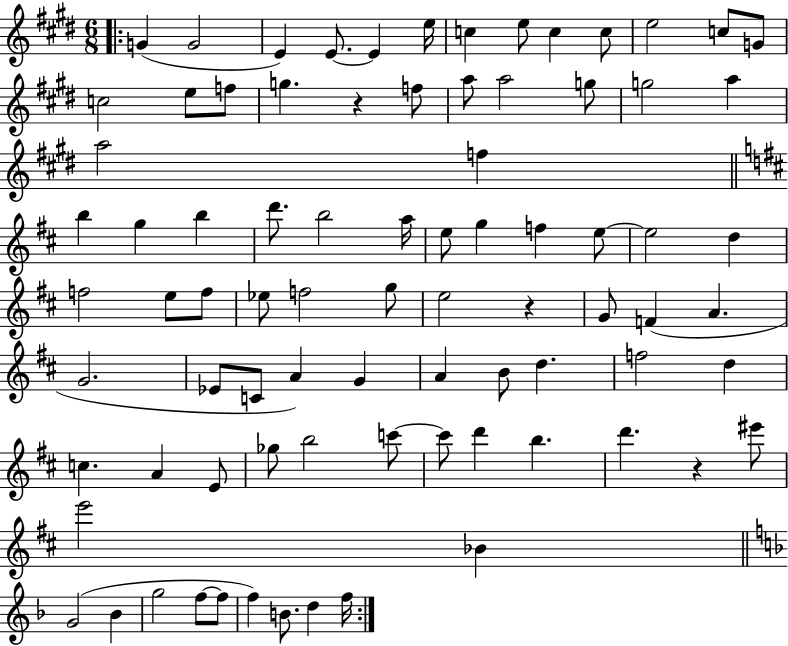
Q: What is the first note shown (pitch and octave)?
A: G4